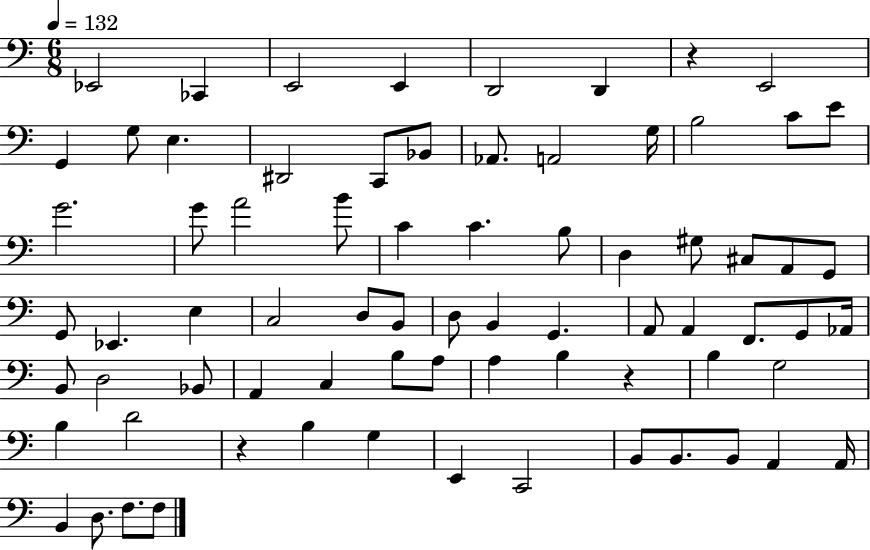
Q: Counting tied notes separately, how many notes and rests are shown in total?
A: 74